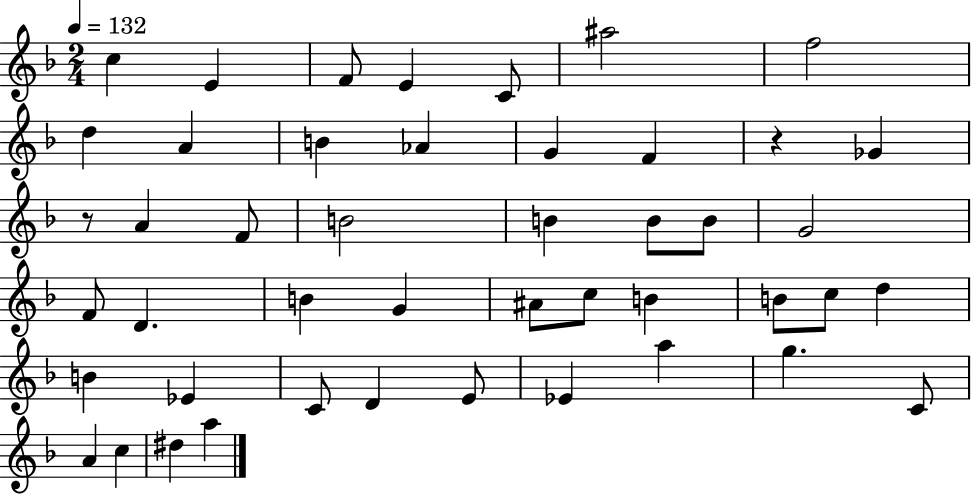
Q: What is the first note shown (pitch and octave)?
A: C5